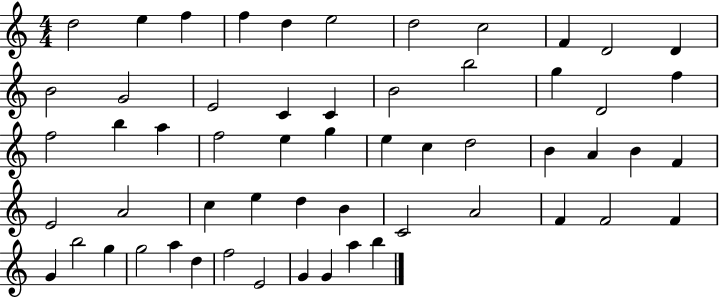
{
  \clef treble
  \numericTimeSignature
  \time 4/4
  \key c \major
  d''2 e''4 f''4 | f''4 d''4 e''2 | d''2 c''2 | f'4 d'2 d'4 | \break b'2 g'2 | e'2 c'4 c'4 | b'2 b''2 | g''4 d'2 f''4 | \break f''2 b''4 a''4 | f''2 e''4 g''4 | e''4 c''4 d''2 | b'4 a'4 b'4 f'4 | \break e'2 a'2 | c''4 e''4 d''4 b'4 | c'2 a'2 | f'4 f'2 f'4 | \break g'4 b''2 g''4 | g''2 a''4 d''4 | f''2 e'2 | g'4 g'4 a''4 b''4 | \break \bar "|."
}